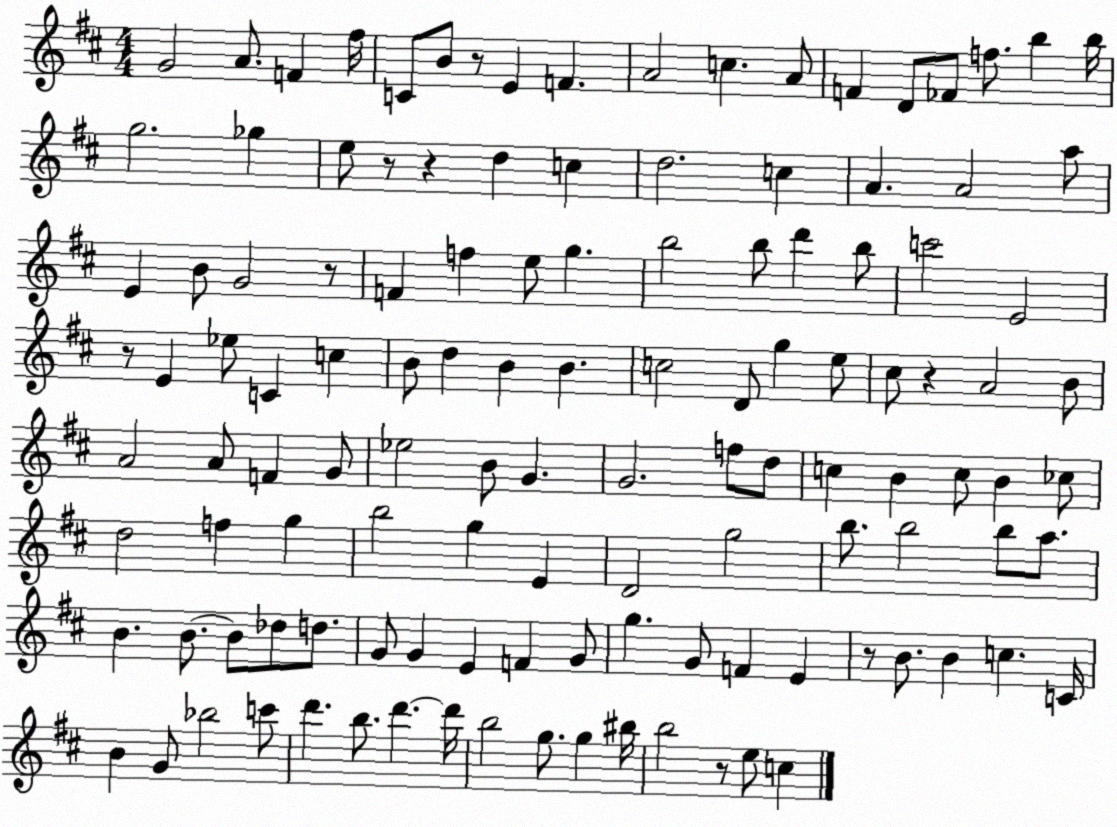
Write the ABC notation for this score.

X:1
T:
M:4/4
L:1/8
K:D
G4 A3/2 =F2 ^f/2 | =C B z E2 =F3 | A4 =c3 A | =F2 D _F =f3/2 b2 b/2 |
g6 _g2 | e z z2 d2 =c2 | d6 =c2 | A3 A4 a |
E2 B G4 z | =F2 =f2 e g3 | b4 b d'2 b | =c'4 E4 |
z E2 _e =C2 =c2 | B d2 B2 B3 | =c4 D g2 e | c z2 A4 B |
A4 A =F2 G | _e4 B G3 | G6 =f d | =c2 B2 =c B2 _c |
d4 =f2 g2 | b4 g2 E2 | D4 g4 | b3/2 b4 b a3/2 |
B3 B3/2- B _d =d3/2 | G G2 E2 =F2 G | g3 G =F2 E2 | z B3/2 B2 =c3 =C/2 |
B2 G _b4 =c' | d'3 b3/2 d'3- d'/2 | b4 g3/2 g2 ^b/2 | b4 z e =c2 |]